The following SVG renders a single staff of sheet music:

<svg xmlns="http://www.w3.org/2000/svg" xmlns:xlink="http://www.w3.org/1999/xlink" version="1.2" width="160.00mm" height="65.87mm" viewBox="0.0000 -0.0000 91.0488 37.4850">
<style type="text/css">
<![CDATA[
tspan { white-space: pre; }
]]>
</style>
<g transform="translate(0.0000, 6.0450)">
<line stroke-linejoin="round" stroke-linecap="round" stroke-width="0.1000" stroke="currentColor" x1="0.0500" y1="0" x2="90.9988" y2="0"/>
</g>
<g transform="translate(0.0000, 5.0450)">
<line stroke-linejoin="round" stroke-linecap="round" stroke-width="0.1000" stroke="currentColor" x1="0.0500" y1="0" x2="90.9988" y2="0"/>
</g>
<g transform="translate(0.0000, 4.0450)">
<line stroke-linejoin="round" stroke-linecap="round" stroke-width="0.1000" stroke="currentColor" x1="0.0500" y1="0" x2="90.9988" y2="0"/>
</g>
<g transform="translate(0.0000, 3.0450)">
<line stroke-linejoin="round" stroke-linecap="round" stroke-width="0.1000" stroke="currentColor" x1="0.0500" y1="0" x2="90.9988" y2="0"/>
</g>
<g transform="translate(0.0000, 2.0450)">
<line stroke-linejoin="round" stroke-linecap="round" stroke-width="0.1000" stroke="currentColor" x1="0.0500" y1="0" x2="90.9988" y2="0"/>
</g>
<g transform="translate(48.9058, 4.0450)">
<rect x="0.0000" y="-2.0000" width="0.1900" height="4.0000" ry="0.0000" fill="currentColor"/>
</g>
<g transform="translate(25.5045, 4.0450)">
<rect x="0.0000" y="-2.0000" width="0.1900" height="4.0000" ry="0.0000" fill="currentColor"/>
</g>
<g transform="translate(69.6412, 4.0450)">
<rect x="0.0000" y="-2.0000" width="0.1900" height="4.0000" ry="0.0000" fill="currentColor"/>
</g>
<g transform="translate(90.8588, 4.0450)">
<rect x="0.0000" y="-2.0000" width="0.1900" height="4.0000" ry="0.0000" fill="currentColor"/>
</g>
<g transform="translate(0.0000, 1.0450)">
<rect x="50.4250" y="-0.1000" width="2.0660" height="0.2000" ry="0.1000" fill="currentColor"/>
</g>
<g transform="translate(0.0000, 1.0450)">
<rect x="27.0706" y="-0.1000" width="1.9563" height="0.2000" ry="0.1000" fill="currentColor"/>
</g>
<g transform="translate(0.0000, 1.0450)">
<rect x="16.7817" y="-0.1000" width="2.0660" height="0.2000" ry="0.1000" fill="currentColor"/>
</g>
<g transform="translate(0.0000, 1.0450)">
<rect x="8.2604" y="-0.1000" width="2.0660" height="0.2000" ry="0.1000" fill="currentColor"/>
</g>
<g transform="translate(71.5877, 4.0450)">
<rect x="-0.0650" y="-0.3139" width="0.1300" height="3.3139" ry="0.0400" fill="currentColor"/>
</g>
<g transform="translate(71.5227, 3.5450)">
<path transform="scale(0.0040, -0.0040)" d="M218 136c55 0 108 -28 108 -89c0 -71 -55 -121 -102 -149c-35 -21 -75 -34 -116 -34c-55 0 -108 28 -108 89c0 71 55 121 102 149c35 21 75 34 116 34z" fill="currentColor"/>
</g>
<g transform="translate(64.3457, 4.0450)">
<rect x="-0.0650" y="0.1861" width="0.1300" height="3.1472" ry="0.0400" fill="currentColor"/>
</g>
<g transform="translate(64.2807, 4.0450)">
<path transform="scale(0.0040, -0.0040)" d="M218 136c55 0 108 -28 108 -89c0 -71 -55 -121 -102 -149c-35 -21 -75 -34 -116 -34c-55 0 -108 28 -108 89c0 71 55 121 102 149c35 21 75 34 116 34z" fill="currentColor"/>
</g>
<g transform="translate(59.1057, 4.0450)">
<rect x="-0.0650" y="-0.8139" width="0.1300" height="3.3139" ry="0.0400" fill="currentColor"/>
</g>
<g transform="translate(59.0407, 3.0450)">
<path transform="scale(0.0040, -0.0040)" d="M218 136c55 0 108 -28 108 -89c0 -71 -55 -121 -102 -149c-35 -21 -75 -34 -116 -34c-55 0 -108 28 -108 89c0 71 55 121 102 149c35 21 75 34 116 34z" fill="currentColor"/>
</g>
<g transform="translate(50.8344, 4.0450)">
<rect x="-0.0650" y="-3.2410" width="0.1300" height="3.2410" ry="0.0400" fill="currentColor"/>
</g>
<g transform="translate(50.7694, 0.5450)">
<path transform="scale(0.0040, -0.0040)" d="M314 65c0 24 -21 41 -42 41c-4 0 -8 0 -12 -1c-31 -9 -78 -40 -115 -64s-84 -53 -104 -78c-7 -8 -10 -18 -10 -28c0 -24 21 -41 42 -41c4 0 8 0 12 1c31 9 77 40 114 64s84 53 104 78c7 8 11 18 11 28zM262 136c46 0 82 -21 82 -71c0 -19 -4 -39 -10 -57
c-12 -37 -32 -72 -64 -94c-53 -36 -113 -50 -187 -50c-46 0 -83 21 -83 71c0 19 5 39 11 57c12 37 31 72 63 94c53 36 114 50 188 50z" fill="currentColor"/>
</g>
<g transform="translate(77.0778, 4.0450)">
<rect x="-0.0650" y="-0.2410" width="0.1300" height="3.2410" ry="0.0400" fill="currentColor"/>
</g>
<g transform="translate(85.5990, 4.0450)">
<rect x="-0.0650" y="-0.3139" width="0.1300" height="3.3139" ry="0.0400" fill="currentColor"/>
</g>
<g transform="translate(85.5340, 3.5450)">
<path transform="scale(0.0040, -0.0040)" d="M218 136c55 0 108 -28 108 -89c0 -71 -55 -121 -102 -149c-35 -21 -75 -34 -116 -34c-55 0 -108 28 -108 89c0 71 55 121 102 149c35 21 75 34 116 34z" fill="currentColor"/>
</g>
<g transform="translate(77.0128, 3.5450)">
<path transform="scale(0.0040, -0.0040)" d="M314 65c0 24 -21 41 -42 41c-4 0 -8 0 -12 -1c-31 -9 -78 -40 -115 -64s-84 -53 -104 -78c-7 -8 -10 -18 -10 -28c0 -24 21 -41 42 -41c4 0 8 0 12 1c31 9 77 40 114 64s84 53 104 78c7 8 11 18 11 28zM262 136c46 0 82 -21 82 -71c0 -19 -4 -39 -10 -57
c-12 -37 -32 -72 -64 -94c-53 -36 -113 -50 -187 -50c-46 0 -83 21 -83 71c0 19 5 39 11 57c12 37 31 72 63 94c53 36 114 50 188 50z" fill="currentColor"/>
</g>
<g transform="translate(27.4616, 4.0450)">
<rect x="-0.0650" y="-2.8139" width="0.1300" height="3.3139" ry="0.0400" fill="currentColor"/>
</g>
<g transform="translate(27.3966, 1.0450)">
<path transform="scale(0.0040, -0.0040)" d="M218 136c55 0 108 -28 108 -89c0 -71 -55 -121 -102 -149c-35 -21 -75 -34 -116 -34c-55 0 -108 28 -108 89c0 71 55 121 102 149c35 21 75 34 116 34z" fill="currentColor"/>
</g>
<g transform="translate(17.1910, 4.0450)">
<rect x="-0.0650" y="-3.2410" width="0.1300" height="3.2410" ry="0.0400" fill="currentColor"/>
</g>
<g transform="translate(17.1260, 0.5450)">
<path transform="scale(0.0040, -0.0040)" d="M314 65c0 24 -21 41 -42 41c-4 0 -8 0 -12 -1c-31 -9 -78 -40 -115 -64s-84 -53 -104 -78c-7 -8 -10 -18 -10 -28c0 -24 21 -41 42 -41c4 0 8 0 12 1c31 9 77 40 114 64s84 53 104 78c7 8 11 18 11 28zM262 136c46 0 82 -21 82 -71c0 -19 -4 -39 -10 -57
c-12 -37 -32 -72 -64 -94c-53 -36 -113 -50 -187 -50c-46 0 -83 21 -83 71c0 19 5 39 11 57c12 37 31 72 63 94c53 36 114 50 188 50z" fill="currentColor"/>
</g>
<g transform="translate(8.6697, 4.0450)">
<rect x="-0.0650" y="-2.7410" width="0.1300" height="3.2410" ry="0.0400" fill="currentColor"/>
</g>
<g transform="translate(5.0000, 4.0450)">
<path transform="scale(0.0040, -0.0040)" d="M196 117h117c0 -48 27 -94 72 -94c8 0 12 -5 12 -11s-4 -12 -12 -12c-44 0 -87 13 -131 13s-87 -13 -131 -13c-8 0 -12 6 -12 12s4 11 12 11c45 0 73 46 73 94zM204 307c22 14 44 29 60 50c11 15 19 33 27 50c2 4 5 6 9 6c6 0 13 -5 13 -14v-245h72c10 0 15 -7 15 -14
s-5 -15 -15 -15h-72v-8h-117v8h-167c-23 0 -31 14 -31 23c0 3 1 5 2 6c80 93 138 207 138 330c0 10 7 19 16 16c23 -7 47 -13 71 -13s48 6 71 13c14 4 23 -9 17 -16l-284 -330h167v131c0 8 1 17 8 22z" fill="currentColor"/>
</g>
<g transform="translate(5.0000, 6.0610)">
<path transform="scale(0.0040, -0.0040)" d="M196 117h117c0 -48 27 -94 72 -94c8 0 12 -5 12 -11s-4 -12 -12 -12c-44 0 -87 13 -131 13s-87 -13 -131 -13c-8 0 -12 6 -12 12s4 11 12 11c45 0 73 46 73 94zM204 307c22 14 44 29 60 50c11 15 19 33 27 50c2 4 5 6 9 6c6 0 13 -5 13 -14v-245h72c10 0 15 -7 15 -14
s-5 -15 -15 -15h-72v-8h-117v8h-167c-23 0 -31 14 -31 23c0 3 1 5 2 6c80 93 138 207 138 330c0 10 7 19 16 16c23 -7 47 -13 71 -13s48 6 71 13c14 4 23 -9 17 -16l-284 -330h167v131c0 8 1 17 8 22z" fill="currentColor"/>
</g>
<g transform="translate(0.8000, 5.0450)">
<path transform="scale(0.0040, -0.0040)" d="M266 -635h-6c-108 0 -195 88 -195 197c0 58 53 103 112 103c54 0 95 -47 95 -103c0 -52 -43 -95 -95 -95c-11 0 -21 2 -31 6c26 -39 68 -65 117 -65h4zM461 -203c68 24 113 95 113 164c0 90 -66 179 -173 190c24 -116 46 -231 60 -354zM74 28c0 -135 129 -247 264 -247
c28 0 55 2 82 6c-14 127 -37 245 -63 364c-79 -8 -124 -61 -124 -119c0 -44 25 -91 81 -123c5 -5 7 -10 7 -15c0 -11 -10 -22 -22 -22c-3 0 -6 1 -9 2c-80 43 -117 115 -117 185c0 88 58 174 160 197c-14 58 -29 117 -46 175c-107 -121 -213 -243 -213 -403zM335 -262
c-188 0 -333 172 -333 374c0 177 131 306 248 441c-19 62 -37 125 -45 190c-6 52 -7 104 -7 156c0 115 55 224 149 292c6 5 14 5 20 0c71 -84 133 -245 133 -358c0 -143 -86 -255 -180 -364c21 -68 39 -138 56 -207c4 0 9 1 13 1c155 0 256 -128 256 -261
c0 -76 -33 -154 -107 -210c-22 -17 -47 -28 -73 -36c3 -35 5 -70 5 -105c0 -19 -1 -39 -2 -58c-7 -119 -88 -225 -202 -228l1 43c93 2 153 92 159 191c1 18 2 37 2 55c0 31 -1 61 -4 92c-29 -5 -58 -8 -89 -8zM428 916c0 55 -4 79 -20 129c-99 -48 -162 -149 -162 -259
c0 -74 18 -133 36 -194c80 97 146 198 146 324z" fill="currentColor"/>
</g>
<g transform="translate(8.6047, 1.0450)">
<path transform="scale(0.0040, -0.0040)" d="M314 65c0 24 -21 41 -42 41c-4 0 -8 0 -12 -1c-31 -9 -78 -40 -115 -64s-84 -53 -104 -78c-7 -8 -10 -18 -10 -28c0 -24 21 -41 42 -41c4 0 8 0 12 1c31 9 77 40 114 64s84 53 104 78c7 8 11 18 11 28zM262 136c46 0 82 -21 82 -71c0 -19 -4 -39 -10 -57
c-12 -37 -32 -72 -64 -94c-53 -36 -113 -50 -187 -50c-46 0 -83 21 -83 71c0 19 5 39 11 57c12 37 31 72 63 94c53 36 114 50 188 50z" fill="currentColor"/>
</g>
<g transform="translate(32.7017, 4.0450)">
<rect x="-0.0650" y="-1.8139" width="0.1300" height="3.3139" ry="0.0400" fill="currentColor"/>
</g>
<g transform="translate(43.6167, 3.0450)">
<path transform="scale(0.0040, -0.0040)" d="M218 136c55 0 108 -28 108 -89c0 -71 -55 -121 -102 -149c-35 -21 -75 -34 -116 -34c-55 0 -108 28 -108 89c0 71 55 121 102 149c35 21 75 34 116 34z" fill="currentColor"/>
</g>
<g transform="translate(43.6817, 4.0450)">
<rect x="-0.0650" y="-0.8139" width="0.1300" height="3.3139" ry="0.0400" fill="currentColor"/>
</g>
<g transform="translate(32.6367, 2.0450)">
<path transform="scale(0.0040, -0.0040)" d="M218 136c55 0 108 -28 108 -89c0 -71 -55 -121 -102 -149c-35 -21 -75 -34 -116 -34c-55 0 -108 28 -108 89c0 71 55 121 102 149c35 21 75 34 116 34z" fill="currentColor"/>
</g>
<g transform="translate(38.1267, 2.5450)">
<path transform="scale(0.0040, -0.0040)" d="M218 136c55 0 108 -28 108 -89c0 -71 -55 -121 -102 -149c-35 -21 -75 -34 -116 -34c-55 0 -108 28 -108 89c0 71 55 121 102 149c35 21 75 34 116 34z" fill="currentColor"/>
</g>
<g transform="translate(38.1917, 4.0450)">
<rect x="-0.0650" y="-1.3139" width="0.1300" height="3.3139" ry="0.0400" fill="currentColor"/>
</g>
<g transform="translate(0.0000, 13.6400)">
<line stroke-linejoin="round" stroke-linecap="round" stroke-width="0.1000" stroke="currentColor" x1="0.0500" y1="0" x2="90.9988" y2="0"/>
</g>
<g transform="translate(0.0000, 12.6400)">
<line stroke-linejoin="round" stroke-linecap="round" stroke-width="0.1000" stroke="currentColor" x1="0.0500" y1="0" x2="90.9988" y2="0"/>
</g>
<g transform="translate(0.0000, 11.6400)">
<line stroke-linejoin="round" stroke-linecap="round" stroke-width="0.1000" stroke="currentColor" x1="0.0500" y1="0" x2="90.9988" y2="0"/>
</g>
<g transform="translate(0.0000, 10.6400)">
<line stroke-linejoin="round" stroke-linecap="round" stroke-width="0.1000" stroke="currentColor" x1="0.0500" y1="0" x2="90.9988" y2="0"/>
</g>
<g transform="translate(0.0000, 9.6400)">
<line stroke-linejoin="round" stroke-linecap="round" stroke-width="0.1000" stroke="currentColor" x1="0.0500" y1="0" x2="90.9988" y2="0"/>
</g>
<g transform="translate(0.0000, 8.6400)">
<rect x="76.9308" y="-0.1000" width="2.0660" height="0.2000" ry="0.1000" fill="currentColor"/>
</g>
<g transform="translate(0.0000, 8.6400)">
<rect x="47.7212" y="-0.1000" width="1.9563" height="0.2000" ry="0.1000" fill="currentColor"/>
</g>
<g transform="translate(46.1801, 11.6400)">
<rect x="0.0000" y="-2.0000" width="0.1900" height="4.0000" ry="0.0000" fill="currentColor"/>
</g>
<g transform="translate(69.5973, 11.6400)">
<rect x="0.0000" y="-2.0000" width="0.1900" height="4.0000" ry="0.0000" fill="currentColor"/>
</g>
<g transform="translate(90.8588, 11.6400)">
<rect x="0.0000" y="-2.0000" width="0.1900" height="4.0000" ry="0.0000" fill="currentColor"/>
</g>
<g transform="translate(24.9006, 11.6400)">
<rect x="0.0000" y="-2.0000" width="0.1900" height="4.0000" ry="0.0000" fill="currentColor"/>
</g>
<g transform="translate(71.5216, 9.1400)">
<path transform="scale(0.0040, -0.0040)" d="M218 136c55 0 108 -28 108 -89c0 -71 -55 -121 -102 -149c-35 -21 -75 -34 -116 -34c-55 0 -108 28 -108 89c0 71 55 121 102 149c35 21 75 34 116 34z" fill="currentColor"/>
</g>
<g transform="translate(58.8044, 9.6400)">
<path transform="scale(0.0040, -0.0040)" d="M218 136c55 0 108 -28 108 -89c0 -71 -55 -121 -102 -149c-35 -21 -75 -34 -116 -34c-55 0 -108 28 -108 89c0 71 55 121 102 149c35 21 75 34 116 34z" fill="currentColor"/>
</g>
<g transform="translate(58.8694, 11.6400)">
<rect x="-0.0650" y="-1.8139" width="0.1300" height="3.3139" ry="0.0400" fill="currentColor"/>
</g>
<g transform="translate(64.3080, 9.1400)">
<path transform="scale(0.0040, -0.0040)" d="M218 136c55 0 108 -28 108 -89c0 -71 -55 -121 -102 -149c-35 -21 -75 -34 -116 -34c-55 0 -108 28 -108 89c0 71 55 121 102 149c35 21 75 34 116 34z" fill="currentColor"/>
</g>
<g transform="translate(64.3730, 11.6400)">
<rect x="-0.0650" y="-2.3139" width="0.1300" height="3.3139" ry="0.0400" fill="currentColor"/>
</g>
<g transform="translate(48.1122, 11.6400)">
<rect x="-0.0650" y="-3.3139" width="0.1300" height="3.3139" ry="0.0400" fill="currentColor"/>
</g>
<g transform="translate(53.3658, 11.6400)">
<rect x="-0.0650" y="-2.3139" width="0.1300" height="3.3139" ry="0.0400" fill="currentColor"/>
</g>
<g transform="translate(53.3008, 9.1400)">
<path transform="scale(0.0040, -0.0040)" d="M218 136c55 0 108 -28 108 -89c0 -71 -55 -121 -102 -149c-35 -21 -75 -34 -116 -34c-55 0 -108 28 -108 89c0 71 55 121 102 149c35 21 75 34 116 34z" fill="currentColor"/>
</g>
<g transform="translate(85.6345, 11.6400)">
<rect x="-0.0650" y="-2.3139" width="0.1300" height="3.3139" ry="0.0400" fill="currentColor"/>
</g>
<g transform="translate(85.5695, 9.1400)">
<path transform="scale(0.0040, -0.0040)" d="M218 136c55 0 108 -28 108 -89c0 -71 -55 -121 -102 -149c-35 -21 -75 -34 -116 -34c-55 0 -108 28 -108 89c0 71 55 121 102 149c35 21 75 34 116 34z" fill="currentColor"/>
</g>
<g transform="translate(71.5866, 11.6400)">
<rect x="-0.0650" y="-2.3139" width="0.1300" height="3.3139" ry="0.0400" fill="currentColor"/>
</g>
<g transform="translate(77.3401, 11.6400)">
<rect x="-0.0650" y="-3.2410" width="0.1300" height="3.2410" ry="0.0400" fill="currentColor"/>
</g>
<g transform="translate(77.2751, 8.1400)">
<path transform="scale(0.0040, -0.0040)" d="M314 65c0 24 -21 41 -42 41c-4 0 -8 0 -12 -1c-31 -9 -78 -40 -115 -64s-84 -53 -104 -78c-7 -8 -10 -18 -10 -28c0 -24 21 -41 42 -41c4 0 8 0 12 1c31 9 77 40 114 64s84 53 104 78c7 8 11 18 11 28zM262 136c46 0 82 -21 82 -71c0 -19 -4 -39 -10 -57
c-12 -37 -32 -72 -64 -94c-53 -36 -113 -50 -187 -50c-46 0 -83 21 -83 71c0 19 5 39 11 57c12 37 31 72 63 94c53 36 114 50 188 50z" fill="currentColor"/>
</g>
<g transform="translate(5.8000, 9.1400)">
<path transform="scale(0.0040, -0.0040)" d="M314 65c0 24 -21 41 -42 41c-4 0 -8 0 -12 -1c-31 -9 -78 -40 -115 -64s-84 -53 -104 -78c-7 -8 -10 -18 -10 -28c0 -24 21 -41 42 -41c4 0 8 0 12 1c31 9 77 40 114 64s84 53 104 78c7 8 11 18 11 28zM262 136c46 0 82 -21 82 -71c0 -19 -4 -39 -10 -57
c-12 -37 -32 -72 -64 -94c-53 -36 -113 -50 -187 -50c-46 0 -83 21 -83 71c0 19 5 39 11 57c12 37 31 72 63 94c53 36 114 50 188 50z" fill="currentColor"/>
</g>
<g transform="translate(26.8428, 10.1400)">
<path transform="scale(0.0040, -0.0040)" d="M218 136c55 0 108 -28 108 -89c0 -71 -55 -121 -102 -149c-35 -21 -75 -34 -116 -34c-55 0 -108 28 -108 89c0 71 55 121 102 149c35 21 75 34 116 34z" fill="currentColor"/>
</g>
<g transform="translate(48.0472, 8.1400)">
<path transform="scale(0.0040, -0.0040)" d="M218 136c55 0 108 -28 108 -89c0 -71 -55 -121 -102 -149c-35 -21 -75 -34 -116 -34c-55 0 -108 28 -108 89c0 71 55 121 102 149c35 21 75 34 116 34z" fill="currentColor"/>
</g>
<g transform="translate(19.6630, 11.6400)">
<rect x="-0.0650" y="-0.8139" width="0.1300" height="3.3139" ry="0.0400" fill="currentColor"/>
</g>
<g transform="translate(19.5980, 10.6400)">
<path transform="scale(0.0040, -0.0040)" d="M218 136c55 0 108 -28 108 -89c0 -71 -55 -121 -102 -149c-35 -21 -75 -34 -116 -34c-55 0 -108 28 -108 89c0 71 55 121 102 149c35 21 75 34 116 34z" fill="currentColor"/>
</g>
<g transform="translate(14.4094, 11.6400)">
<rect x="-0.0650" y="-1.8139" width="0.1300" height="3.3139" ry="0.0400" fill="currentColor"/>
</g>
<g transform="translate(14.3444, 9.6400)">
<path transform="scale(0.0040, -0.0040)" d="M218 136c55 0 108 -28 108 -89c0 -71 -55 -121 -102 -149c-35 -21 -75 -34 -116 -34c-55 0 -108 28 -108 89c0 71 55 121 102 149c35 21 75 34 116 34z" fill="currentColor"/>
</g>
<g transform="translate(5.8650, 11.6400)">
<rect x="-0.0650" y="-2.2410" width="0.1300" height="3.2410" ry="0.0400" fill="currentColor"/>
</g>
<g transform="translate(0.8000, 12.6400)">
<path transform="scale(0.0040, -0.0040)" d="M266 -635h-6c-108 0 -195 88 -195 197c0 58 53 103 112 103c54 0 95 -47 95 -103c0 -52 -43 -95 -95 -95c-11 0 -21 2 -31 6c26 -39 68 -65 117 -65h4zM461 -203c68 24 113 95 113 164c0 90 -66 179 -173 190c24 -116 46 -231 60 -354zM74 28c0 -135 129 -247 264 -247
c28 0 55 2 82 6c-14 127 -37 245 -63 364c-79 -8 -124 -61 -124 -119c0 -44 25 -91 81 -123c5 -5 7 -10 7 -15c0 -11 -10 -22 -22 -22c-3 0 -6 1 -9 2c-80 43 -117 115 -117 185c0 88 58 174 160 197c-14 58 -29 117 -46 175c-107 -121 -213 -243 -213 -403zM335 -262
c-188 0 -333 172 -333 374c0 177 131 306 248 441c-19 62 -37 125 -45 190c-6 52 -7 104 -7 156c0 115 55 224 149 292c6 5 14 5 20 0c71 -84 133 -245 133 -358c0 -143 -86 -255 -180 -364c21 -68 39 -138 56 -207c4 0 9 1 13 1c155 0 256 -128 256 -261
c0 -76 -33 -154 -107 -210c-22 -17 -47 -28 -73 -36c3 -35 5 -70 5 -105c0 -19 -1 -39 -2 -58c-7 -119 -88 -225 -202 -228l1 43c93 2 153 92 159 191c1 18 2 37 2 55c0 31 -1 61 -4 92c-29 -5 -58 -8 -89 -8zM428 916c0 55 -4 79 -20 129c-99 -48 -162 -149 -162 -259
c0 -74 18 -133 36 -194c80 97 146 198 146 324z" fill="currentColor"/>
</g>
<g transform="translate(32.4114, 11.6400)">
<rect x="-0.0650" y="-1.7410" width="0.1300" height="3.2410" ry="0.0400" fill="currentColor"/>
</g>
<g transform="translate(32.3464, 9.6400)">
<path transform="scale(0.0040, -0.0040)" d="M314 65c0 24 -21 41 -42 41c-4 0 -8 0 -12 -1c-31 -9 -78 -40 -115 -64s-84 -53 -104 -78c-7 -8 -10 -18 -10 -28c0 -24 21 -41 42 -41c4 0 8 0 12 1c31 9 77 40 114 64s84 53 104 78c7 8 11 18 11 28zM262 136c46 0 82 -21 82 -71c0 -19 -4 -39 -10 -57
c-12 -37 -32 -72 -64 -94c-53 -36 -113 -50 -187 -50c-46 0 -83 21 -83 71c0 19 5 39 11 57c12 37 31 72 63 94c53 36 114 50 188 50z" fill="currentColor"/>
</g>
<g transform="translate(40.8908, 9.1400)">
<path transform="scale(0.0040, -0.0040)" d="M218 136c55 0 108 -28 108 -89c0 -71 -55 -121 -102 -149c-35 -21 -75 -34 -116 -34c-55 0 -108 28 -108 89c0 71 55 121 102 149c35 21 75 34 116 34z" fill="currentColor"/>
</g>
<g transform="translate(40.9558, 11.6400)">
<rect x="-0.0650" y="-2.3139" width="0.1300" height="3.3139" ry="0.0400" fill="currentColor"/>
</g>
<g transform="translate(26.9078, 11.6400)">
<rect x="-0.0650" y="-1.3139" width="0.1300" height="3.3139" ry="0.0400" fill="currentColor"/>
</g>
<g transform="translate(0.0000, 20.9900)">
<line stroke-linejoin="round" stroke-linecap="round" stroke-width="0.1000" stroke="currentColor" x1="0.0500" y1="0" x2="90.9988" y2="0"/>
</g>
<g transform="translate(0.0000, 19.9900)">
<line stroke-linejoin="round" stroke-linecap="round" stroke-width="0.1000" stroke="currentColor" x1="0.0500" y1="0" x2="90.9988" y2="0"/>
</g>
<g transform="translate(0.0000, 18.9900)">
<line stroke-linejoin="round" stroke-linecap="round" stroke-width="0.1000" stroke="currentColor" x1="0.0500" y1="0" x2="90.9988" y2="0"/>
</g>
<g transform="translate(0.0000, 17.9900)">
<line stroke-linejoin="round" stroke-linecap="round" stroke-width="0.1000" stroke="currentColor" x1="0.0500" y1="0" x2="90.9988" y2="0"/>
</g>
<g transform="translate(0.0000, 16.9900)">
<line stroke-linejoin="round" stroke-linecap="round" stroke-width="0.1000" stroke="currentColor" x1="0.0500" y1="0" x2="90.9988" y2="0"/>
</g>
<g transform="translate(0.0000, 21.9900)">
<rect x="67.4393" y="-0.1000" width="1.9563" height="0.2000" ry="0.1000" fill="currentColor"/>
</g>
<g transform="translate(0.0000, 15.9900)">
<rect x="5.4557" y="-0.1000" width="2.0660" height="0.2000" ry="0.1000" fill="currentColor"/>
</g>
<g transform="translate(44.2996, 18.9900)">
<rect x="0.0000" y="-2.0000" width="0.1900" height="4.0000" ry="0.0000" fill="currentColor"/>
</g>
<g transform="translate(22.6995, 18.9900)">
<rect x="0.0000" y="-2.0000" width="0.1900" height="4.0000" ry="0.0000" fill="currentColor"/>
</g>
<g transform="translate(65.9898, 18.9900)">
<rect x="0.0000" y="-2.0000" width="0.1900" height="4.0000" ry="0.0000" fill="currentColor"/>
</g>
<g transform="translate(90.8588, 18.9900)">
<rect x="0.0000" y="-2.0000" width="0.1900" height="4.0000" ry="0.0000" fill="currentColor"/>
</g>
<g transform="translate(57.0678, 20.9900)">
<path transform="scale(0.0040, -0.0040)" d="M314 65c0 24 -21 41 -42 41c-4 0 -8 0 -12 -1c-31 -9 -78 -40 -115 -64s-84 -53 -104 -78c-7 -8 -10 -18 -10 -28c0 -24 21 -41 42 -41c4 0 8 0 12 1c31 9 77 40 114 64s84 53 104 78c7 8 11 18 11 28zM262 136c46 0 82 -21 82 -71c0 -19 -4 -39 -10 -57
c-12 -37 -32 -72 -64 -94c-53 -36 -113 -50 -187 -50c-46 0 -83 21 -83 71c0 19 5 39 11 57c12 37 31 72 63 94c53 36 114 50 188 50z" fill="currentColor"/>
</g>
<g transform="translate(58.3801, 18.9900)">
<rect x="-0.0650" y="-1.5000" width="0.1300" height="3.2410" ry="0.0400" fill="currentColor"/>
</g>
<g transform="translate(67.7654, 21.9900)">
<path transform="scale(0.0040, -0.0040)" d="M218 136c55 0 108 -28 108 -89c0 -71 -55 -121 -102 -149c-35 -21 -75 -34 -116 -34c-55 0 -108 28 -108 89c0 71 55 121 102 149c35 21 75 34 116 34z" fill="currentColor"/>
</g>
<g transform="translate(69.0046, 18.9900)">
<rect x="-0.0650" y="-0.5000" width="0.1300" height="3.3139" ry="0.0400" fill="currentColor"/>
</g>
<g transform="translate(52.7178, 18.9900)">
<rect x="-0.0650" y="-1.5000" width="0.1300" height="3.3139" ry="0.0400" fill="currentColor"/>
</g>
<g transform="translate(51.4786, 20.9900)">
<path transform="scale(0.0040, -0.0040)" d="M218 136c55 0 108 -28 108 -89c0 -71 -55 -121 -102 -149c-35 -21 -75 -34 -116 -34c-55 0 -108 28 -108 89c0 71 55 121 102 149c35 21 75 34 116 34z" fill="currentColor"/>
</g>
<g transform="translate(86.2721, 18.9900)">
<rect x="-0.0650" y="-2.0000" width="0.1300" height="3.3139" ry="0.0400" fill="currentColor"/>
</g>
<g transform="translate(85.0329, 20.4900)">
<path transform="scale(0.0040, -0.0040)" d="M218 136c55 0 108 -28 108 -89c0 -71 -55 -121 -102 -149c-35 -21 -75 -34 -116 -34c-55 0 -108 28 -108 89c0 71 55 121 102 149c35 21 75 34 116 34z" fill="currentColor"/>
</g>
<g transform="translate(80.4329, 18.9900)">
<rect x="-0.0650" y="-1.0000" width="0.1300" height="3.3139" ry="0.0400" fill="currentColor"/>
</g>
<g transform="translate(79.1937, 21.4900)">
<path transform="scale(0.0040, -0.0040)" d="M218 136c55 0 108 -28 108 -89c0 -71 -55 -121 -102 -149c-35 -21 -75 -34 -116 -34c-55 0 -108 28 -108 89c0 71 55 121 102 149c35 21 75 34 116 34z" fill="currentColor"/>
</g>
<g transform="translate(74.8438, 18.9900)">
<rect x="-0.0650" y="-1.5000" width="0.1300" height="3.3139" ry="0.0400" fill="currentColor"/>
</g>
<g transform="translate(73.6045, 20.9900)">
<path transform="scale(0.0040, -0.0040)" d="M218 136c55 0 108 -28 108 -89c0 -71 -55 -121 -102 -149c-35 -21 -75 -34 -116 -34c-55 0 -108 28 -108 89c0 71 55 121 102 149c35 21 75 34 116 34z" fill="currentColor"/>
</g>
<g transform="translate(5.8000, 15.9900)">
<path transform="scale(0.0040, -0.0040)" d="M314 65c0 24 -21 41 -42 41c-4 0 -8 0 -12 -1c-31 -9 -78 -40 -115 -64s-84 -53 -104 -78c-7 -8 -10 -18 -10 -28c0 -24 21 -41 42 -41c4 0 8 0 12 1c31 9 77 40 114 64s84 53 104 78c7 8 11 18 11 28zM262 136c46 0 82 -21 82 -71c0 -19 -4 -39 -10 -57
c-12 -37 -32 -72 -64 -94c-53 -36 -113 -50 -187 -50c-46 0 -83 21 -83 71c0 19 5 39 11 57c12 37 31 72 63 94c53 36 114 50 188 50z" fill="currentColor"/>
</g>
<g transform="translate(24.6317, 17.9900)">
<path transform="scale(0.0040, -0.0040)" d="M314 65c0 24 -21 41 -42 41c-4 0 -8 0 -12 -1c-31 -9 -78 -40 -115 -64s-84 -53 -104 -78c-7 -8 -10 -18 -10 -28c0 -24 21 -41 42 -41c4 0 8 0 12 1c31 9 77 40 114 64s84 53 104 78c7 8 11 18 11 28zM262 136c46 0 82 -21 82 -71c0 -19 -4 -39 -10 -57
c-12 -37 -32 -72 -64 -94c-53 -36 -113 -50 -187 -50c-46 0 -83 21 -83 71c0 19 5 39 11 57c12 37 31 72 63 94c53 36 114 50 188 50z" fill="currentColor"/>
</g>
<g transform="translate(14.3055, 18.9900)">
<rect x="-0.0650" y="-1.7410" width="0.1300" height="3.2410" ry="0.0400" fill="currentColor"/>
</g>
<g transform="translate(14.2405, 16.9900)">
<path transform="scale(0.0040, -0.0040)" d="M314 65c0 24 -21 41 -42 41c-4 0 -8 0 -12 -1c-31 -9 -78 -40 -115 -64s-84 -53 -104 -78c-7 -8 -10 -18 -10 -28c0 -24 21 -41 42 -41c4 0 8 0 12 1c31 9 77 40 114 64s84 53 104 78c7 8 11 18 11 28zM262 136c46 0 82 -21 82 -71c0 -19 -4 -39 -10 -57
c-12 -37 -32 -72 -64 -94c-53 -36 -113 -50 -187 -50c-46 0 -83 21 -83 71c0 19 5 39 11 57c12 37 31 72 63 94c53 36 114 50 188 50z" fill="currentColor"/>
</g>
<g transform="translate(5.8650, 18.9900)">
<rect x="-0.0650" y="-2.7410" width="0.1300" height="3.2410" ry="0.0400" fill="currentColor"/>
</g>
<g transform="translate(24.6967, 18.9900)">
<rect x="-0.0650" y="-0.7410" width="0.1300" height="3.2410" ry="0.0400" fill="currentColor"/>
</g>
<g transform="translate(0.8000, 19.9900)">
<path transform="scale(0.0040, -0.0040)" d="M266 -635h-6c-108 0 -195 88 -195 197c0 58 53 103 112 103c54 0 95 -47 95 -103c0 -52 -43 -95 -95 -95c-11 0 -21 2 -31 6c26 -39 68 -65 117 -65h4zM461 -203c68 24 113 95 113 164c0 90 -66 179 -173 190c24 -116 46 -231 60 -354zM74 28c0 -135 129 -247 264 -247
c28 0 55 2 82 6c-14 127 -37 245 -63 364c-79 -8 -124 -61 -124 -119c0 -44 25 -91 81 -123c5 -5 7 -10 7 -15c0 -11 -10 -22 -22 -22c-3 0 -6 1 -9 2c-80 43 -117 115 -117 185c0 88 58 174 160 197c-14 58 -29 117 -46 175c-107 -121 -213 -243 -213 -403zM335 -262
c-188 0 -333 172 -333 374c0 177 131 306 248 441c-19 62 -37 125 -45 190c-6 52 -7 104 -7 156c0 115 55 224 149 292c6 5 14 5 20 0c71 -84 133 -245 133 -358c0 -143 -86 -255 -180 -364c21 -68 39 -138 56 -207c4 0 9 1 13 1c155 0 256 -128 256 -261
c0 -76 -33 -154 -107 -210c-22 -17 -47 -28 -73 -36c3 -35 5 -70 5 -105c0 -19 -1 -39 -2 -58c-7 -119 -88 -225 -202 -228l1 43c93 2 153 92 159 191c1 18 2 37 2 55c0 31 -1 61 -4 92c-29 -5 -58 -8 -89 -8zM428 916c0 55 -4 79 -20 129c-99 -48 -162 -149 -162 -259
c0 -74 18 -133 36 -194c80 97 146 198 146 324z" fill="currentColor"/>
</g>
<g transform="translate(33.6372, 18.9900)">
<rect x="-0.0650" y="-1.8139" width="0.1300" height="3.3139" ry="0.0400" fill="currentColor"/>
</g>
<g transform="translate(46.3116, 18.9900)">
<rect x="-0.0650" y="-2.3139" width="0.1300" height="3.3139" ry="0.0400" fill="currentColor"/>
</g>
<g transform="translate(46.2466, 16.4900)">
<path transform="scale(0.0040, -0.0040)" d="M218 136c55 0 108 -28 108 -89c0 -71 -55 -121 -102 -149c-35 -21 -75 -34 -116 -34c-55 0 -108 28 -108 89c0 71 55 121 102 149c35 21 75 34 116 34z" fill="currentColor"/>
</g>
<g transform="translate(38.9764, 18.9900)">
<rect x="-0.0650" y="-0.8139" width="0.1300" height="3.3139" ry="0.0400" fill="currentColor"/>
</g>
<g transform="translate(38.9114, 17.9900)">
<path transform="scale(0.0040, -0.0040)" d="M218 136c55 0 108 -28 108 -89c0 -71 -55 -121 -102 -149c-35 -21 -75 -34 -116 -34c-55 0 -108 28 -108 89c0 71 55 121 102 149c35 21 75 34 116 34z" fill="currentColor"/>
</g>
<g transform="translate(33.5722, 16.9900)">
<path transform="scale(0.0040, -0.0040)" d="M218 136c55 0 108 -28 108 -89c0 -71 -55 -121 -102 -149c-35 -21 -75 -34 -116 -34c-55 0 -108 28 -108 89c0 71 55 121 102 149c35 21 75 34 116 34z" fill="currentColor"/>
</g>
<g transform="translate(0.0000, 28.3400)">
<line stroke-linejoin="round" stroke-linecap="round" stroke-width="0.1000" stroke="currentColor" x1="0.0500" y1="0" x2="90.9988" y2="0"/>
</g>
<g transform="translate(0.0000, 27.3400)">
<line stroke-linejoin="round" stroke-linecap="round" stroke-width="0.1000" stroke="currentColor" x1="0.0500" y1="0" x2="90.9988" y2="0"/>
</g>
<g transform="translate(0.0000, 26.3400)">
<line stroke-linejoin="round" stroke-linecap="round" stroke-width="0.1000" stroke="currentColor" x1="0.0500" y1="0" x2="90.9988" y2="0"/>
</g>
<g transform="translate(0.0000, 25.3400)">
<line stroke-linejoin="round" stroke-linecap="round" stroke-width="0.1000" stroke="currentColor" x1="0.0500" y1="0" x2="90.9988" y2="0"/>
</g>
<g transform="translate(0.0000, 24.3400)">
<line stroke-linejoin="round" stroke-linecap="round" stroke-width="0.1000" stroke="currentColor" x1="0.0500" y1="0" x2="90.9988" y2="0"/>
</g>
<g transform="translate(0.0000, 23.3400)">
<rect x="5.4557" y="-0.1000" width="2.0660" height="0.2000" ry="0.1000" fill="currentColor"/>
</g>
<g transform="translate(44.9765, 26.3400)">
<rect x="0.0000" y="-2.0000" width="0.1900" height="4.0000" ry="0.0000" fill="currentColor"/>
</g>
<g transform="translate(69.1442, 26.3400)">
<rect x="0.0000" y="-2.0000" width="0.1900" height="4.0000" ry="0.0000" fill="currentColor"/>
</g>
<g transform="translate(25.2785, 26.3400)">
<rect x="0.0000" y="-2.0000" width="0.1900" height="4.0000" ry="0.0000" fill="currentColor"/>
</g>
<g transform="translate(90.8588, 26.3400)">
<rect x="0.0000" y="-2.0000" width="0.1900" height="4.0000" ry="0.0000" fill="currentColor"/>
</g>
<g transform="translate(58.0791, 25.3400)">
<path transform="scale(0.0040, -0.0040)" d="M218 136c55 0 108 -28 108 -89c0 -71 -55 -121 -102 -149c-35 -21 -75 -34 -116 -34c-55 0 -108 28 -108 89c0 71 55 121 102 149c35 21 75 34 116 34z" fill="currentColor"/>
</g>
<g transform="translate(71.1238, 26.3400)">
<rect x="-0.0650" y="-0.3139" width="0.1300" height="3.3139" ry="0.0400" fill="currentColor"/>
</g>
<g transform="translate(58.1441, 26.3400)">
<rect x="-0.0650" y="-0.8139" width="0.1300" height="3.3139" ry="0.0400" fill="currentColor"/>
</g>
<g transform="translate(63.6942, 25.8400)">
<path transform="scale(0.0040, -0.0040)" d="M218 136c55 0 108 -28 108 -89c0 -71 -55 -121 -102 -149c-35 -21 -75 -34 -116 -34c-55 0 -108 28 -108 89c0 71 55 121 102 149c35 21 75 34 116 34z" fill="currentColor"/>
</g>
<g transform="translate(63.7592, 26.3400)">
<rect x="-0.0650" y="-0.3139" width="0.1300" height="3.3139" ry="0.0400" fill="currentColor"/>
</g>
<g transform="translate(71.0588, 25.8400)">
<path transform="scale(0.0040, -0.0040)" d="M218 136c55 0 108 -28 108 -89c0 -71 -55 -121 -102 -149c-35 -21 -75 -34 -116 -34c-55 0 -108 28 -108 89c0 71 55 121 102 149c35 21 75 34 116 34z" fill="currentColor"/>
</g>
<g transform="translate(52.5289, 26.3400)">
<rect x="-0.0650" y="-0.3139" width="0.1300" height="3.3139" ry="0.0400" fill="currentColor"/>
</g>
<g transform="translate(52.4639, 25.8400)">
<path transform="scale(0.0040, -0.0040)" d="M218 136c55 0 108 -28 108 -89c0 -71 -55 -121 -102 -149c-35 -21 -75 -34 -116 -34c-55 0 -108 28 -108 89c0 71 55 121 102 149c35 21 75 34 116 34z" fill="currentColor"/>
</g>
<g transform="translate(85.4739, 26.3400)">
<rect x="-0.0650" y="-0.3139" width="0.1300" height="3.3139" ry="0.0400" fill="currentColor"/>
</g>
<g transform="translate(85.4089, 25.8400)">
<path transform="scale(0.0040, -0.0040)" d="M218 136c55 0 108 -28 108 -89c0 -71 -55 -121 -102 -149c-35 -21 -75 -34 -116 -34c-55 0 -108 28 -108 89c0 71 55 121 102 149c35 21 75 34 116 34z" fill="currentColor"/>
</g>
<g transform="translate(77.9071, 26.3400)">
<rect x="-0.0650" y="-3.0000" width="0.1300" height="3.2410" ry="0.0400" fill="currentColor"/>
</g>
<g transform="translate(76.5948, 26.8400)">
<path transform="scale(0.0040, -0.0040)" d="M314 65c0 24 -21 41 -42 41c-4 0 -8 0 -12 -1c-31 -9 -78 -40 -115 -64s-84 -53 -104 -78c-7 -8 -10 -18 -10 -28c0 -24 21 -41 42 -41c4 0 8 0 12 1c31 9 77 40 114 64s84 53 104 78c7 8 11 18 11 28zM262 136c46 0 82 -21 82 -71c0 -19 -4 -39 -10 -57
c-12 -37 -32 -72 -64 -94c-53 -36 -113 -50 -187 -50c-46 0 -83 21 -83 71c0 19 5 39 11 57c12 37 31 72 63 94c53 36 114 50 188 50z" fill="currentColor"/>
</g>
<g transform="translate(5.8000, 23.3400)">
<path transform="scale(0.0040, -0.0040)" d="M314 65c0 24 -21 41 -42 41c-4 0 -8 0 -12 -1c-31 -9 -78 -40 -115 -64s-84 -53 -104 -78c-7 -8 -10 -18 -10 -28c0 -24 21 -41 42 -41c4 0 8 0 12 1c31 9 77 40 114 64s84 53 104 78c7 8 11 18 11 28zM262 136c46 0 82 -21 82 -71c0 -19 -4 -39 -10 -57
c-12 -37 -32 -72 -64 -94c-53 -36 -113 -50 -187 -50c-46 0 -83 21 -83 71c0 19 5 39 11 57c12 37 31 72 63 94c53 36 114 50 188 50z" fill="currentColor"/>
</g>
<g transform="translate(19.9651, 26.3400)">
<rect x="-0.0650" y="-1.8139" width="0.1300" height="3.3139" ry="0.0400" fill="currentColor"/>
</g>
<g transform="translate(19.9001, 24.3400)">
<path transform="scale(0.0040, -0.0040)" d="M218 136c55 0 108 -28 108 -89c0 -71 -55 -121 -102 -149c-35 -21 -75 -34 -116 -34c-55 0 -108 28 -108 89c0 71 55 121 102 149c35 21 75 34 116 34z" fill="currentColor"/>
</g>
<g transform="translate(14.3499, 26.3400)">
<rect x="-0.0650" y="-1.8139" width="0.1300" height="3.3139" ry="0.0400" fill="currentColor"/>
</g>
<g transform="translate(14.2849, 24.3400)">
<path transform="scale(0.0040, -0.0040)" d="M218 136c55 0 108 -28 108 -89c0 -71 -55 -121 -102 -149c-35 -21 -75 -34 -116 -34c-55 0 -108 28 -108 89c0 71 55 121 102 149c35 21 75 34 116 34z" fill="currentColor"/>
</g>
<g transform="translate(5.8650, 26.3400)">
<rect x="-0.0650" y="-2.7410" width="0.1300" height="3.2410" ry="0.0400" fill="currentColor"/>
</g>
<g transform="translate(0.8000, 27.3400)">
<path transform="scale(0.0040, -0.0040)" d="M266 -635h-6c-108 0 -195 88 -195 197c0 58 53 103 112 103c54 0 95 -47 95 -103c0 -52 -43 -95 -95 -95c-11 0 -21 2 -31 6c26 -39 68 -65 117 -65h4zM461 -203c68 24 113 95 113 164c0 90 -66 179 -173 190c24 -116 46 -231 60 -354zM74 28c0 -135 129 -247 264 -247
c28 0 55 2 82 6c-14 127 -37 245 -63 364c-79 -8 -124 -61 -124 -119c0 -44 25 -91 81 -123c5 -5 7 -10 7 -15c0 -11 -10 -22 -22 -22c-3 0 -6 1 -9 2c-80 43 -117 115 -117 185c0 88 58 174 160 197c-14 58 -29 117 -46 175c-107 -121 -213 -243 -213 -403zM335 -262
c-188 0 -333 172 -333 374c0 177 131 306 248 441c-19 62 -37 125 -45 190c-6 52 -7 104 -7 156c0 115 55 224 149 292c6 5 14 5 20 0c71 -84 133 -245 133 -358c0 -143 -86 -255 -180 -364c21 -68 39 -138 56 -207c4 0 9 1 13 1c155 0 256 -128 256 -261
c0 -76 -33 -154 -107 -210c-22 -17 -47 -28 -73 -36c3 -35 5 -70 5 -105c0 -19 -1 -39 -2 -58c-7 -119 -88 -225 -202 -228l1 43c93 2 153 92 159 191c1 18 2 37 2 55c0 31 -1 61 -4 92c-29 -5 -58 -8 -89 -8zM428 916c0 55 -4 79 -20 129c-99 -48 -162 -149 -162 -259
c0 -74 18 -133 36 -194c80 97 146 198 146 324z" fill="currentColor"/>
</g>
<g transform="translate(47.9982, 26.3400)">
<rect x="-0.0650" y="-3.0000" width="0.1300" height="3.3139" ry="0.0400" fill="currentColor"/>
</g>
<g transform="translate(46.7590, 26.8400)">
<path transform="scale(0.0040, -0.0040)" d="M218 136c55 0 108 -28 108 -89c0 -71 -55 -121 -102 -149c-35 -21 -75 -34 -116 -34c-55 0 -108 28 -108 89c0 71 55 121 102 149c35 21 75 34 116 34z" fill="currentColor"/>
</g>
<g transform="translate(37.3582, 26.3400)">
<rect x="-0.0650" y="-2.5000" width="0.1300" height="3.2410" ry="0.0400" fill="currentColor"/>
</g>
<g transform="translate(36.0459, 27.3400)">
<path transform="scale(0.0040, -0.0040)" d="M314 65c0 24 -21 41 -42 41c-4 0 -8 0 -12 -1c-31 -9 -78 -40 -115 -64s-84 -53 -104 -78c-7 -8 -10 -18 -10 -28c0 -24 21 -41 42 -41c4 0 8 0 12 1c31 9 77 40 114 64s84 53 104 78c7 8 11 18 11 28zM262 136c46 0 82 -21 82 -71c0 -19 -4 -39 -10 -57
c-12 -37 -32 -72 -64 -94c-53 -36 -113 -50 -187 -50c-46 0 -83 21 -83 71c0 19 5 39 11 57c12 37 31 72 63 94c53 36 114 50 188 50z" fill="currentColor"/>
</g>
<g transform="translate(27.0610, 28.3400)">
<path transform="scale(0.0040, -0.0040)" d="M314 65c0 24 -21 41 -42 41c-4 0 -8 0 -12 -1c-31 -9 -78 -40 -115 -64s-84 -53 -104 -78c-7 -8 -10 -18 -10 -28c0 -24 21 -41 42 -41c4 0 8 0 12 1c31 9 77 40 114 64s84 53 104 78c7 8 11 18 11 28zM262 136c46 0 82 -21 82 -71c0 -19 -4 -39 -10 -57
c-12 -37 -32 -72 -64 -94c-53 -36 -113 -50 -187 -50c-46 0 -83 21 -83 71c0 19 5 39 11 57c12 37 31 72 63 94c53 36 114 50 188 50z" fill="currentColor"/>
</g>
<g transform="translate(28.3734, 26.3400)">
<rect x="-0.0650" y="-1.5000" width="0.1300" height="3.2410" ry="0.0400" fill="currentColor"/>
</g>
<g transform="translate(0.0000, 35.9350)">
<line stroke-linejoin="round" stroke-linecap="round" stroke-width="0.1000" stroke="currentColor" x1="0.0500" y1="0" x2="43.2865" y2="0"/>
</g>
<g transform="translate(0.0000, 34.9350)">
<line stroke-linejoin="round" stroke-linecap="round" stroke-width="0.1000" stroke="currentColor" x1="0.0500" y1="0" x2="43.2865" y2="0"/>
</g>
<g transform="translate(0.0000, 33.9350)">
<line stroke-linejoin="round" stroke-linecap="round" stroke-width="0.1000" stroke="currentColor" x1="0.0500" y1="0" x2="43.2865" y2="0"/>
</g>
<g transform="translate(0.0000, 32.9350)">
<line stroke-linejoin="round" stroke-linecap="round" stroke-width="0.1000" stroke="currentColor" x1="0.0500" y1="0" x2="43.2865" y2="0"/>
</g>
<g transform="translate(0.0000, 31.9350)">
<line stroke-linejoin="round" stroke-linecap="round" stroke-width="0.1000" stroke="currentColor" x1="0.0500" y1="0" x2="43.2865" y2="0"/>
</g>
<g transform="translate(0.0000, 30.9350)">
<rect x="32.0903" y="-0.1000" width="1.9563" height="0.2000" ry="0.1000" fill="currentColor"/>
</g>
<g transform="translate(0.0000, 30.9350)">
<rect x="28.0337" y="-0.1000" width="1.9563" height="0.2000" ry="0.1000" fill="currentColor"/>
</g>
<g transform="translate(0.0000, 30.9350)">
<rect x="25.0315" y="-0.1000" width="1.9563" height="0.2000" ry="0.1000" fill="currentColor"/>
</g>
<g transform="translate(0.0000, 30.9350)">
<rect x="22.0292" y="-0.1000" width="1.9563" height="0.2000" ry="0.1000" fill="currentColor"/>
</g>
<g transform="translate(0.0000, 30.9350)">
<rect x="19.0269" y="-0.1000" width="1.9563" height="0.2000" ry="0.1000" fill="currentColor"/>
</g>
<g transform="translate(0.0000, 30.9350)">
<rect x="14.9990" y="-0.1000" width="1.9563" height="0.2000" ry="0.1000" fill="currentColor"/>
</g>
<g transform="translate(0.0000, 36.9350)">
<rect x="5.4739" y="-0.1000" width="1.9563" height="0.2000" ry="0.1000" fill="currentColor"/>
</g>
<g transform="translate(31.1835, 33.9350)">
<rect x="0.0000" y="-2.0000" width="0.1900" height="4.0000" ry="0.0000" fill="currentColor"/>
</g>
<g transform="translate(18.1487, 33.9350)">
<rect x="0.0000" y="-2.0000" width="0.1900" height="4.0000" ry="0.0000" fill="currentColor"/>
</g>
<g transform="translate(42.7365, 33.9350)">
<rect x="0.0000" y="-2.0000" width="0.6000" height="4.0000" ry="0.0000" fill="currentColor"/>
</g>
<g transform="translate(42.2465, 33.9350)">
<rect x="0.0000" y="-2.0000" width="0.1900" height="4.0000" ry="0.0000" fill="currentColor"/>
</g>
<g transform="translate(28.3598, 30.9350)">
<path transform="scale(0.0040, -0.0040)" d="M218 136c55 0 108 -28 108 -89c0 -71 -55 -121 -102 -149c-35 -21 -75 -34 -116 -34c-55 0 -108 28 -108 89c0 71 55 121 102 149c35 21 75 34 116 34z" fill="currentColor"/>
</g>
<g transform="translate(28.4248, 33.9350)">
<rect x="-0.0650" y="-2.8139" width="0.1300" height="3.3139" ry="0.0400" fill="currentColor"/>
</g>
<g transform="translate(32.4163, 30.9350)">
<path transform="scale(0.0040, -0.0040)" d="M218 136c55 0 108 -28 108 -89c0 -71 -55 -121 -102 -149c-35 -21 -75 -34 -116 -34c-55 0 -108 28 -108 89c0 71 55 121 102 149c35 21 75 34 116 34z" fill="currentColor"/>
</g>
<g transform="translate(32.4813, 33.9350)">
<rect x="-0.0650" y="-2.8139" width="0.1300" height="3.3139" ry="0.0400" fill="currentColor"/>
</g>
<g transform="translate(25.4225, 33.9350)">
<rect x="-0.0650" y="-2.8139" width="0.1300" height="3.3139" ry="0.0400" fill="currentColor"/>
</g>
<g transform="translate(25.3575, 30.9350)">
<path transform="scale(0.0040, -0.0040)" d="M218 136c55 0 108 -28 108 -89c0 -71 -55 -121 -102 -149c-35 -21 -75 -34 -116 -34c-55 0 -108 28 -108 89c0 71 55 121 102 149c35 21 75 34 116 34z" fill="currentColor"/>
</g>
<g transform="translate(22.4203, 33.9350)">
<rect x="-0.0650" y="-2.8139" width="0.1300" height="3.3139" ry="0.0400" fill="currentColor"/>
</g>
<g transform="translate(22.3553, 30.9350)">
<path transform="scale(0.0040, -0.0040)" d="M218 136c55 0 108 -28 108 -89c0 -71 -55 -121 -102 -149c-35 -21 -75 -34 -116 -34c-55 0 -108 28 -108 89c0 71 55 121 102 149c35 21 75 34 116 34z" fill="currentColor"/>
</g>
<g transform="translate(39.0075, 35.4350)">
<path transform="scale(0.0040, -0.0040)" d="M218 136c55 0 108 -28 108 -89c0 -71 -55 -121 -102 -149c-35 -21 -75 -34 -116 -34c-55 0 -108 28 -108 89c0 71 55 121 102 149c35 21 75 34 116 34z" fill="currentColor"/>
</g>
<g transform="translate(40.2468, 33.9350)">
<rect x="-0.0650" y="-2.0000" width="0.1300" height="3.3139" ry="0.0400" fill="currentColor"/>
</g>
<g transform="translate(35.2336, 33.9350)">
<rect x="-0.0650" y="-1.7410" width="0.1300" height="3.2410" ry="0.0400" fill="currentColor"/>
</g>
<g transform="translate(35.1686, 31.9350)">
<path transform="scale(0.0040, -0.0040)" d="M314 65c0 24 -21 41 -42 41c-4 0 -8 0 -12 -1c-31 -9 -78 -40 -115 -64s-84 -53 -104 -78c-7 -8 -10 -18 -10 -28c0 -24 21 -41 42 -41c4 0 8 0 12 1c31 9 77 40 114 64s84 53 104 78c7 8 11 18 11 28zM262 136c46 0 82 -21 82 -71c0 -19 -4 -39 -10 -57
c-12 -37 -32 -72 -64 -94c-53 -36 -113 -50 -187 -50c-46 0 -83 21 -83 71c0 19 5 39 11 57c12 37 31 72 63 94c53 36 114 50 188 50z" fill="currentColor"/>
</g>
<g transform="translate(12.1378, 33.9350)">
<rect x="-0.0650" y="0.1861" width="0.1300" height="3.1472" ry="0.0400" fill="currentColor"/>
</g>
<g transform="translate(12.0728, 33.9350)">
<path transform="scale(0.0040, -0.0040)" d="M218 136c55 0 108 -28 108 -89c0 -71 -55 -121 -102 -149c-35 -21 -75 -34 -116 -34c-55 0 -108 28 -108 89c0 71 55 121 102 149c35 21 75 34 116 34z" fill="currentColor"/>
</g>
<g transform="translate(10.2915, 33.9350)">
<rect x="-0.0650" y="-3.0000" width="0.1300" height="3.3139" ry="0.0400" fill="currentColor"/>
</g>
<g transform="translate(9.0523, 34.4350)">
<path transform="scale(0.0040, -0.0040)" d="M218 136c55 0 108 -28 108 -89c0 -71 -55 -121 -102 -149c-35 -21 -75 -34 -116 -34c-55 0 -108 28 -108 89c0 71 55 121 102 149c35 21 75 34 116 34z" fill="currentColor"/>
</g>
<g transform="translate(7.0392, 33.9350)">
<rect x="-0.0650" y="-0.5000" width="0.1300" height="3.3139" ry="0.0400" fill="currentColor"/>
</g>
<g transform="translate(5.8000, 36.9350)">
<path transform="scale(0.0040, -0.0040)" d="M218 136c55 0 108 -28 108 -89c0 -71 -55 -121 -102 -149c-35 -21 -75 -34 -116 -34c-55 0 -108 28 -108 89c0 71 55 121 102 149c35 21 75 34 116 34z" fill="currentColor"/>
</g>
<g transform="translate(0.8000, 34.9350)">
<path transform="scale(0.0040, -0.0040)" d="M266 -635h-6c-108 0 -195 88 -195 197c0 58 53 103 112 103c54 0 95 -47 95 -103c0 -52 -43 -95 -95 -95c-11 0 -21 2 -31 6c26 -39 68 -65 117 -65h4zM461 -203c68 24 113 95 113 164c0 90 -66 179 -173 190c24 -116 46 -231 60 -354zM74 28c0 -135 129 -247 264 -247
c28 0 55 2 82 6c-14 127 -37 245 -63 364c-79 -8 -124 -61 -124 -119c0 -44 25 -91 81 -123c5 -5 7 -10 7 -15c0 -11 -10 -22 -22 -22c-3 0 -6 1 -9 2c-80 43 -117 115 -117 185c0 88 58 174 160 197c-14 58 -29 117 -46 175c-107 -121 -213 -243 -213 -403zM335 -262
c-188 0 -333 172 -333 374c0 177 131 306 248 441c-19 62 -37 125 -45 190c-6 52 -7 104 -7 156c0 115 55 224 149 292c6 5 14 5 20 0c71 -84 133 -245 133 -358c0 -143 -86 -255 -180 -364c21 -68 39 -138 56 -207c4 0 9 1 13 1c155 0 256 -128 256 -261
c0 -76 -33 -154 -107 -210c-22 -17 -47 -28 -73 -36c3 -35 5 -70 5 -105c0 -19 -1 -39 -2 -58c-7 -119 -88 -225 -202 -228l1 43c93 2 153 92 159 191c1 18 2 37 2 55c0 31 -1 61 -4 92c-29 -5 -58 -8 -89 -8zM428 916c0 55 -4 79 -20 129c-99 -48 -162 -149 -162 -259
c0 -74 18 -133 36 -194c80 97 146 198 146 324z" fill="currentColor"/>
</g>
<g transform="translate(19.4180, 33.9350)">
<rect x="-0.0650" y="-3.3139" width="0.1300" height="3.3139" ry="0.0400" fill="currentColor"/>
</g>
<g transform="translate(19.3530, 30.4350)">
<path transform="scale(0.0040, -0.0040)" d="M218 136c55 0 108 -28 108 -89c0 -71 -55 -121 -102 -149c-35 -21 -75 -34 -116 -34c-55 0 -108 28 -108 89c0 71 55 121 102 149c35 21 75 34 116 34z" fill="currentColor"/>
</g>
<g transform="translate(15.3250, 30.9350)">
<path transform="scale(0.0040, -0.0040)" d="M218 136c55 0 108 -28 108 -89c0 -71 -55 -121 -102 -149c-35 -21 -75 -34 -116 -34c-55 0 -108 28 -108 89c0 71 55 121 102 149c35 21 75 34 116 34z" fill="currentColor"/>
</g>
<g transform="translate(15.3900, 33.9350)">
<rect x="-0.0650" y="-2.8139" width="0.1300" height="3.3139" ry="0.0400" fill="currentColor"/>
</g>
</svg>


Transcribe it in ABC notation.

X:1
T:
M:4/4
L:1/8
K:C
a4 b4 | a2 f2 e2 d2 | b4 d2 B2 | c2 c4 c2 |
g4 f2 d2 | e2 f4 g2 | b2 g2 f2 g2 | g2 b4 g2 |
a4 f4 | d4 f2 d2 | g2 E2 E4 | C2 E2 D2 F2 |
a4 f2 f2 | E4 G4 | A2 c2 d2 c2 | c2 A4 c2 |
C2 A2 B2 a2 | b2 a2 a2 a2 | a2 f4 F2 |]